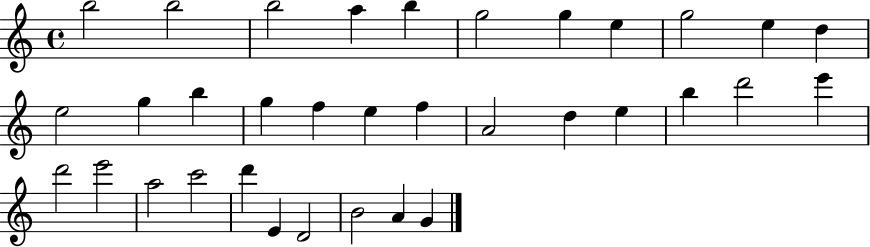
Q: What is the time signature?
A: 4/4